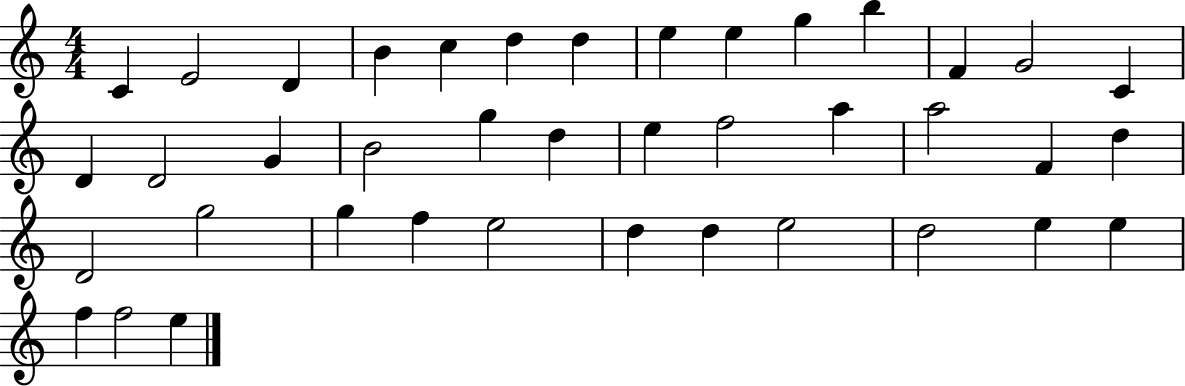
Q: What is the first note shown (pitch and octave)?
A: C4